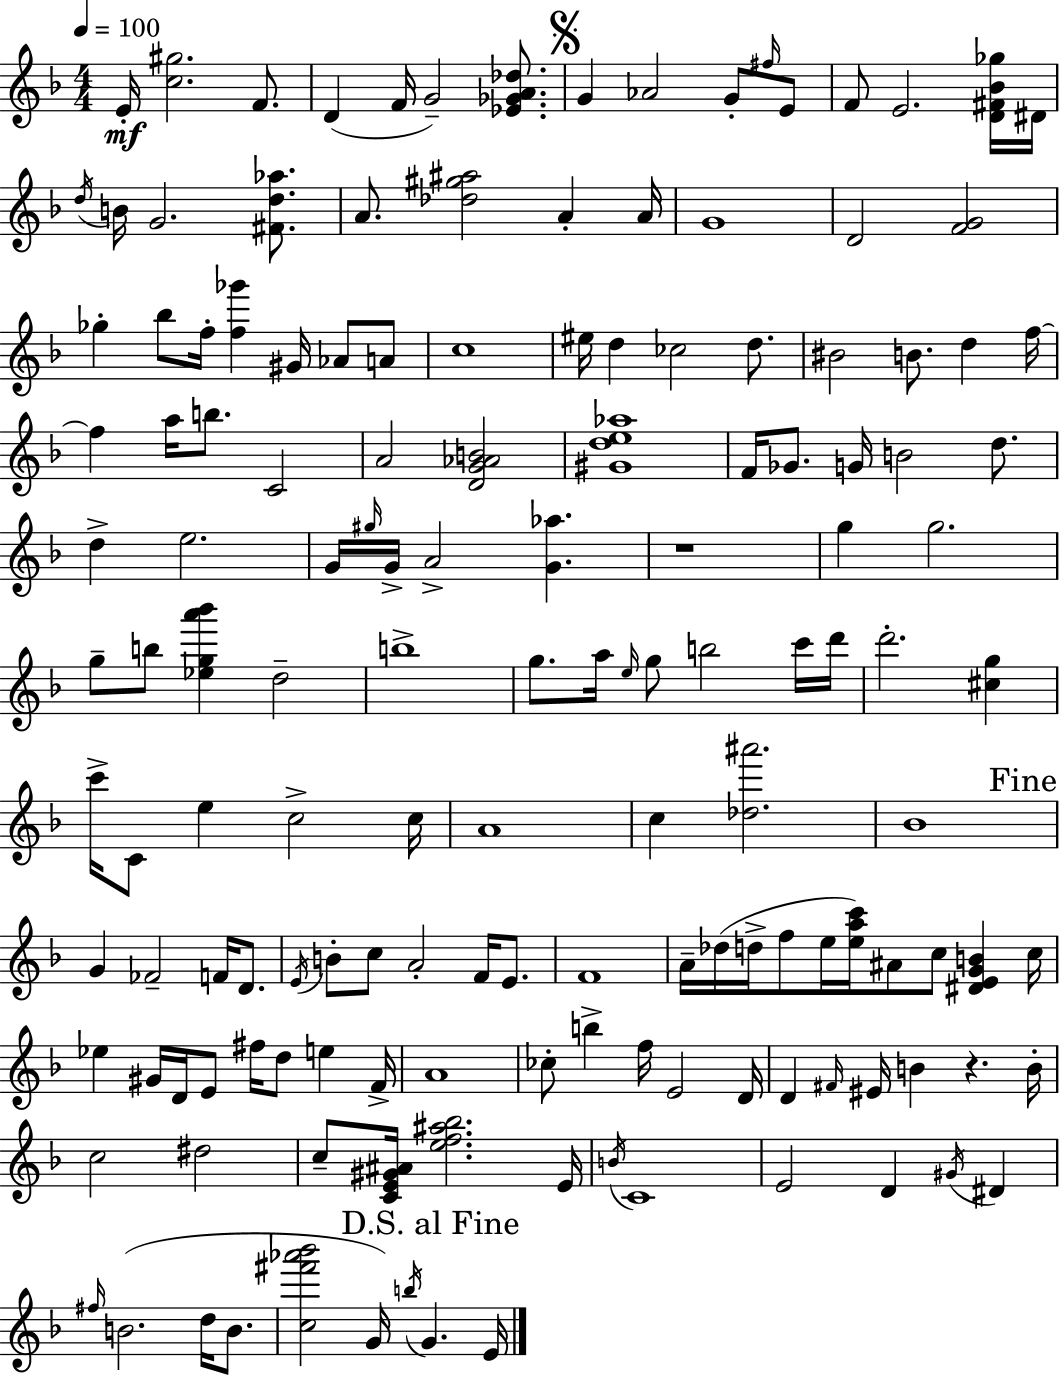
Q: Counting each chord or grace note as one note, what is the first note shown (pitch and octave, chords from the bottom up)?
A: E4